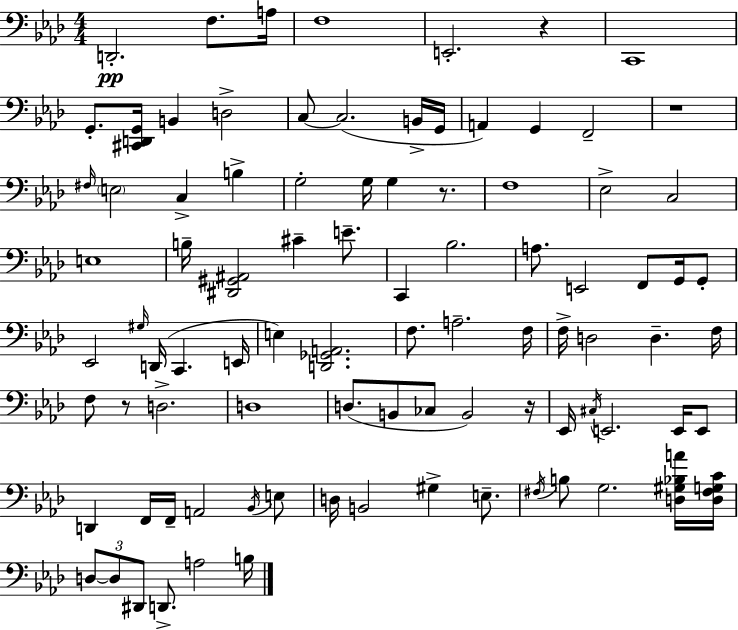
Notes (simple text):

D2/h. F3/e. A3/s F3/w E2/h. R/q C2/w G2/e. [C#2,D2,G2]/s B2/q D3/h C3/e C3/h. B2/s G2/s A2/q G2/q F2/h R/w {F#3/s} E3/h C3/q B3/q G3/h G3/s G3/q R/e. F3/w Eb3/h C3/h E3/w B3/s [D#2,G#2,A#2]/h C#4/q E4/e. C2/q Bb3/h. A3/e. E2/h F2/e G2/s G2/e Eb2/h {G#3/s} D2/s C2/q. E2/s E3/q [D2,Gb2,A2]/h. F3/e. A3/h. F3/s F3/s D3/h D3/q. F3/s F3/e R/e D3/h. D3/w D3/e. B2/e Cb3/e B2/h R/s Eb2/s {C#3/s} E2/h. E2/s E2/e D2/q F2/s F2/s A2/h {Bb2/s} E3/e D3/s B2/h G#3/q E3/e. {F#3/s} B3/e G3/h. [D3,G#3,Bb3,A4]/s [D3,F#3,G3,C4]/s 3(D3/e D3/e D#2/e) D2/e. A3/h B3/s